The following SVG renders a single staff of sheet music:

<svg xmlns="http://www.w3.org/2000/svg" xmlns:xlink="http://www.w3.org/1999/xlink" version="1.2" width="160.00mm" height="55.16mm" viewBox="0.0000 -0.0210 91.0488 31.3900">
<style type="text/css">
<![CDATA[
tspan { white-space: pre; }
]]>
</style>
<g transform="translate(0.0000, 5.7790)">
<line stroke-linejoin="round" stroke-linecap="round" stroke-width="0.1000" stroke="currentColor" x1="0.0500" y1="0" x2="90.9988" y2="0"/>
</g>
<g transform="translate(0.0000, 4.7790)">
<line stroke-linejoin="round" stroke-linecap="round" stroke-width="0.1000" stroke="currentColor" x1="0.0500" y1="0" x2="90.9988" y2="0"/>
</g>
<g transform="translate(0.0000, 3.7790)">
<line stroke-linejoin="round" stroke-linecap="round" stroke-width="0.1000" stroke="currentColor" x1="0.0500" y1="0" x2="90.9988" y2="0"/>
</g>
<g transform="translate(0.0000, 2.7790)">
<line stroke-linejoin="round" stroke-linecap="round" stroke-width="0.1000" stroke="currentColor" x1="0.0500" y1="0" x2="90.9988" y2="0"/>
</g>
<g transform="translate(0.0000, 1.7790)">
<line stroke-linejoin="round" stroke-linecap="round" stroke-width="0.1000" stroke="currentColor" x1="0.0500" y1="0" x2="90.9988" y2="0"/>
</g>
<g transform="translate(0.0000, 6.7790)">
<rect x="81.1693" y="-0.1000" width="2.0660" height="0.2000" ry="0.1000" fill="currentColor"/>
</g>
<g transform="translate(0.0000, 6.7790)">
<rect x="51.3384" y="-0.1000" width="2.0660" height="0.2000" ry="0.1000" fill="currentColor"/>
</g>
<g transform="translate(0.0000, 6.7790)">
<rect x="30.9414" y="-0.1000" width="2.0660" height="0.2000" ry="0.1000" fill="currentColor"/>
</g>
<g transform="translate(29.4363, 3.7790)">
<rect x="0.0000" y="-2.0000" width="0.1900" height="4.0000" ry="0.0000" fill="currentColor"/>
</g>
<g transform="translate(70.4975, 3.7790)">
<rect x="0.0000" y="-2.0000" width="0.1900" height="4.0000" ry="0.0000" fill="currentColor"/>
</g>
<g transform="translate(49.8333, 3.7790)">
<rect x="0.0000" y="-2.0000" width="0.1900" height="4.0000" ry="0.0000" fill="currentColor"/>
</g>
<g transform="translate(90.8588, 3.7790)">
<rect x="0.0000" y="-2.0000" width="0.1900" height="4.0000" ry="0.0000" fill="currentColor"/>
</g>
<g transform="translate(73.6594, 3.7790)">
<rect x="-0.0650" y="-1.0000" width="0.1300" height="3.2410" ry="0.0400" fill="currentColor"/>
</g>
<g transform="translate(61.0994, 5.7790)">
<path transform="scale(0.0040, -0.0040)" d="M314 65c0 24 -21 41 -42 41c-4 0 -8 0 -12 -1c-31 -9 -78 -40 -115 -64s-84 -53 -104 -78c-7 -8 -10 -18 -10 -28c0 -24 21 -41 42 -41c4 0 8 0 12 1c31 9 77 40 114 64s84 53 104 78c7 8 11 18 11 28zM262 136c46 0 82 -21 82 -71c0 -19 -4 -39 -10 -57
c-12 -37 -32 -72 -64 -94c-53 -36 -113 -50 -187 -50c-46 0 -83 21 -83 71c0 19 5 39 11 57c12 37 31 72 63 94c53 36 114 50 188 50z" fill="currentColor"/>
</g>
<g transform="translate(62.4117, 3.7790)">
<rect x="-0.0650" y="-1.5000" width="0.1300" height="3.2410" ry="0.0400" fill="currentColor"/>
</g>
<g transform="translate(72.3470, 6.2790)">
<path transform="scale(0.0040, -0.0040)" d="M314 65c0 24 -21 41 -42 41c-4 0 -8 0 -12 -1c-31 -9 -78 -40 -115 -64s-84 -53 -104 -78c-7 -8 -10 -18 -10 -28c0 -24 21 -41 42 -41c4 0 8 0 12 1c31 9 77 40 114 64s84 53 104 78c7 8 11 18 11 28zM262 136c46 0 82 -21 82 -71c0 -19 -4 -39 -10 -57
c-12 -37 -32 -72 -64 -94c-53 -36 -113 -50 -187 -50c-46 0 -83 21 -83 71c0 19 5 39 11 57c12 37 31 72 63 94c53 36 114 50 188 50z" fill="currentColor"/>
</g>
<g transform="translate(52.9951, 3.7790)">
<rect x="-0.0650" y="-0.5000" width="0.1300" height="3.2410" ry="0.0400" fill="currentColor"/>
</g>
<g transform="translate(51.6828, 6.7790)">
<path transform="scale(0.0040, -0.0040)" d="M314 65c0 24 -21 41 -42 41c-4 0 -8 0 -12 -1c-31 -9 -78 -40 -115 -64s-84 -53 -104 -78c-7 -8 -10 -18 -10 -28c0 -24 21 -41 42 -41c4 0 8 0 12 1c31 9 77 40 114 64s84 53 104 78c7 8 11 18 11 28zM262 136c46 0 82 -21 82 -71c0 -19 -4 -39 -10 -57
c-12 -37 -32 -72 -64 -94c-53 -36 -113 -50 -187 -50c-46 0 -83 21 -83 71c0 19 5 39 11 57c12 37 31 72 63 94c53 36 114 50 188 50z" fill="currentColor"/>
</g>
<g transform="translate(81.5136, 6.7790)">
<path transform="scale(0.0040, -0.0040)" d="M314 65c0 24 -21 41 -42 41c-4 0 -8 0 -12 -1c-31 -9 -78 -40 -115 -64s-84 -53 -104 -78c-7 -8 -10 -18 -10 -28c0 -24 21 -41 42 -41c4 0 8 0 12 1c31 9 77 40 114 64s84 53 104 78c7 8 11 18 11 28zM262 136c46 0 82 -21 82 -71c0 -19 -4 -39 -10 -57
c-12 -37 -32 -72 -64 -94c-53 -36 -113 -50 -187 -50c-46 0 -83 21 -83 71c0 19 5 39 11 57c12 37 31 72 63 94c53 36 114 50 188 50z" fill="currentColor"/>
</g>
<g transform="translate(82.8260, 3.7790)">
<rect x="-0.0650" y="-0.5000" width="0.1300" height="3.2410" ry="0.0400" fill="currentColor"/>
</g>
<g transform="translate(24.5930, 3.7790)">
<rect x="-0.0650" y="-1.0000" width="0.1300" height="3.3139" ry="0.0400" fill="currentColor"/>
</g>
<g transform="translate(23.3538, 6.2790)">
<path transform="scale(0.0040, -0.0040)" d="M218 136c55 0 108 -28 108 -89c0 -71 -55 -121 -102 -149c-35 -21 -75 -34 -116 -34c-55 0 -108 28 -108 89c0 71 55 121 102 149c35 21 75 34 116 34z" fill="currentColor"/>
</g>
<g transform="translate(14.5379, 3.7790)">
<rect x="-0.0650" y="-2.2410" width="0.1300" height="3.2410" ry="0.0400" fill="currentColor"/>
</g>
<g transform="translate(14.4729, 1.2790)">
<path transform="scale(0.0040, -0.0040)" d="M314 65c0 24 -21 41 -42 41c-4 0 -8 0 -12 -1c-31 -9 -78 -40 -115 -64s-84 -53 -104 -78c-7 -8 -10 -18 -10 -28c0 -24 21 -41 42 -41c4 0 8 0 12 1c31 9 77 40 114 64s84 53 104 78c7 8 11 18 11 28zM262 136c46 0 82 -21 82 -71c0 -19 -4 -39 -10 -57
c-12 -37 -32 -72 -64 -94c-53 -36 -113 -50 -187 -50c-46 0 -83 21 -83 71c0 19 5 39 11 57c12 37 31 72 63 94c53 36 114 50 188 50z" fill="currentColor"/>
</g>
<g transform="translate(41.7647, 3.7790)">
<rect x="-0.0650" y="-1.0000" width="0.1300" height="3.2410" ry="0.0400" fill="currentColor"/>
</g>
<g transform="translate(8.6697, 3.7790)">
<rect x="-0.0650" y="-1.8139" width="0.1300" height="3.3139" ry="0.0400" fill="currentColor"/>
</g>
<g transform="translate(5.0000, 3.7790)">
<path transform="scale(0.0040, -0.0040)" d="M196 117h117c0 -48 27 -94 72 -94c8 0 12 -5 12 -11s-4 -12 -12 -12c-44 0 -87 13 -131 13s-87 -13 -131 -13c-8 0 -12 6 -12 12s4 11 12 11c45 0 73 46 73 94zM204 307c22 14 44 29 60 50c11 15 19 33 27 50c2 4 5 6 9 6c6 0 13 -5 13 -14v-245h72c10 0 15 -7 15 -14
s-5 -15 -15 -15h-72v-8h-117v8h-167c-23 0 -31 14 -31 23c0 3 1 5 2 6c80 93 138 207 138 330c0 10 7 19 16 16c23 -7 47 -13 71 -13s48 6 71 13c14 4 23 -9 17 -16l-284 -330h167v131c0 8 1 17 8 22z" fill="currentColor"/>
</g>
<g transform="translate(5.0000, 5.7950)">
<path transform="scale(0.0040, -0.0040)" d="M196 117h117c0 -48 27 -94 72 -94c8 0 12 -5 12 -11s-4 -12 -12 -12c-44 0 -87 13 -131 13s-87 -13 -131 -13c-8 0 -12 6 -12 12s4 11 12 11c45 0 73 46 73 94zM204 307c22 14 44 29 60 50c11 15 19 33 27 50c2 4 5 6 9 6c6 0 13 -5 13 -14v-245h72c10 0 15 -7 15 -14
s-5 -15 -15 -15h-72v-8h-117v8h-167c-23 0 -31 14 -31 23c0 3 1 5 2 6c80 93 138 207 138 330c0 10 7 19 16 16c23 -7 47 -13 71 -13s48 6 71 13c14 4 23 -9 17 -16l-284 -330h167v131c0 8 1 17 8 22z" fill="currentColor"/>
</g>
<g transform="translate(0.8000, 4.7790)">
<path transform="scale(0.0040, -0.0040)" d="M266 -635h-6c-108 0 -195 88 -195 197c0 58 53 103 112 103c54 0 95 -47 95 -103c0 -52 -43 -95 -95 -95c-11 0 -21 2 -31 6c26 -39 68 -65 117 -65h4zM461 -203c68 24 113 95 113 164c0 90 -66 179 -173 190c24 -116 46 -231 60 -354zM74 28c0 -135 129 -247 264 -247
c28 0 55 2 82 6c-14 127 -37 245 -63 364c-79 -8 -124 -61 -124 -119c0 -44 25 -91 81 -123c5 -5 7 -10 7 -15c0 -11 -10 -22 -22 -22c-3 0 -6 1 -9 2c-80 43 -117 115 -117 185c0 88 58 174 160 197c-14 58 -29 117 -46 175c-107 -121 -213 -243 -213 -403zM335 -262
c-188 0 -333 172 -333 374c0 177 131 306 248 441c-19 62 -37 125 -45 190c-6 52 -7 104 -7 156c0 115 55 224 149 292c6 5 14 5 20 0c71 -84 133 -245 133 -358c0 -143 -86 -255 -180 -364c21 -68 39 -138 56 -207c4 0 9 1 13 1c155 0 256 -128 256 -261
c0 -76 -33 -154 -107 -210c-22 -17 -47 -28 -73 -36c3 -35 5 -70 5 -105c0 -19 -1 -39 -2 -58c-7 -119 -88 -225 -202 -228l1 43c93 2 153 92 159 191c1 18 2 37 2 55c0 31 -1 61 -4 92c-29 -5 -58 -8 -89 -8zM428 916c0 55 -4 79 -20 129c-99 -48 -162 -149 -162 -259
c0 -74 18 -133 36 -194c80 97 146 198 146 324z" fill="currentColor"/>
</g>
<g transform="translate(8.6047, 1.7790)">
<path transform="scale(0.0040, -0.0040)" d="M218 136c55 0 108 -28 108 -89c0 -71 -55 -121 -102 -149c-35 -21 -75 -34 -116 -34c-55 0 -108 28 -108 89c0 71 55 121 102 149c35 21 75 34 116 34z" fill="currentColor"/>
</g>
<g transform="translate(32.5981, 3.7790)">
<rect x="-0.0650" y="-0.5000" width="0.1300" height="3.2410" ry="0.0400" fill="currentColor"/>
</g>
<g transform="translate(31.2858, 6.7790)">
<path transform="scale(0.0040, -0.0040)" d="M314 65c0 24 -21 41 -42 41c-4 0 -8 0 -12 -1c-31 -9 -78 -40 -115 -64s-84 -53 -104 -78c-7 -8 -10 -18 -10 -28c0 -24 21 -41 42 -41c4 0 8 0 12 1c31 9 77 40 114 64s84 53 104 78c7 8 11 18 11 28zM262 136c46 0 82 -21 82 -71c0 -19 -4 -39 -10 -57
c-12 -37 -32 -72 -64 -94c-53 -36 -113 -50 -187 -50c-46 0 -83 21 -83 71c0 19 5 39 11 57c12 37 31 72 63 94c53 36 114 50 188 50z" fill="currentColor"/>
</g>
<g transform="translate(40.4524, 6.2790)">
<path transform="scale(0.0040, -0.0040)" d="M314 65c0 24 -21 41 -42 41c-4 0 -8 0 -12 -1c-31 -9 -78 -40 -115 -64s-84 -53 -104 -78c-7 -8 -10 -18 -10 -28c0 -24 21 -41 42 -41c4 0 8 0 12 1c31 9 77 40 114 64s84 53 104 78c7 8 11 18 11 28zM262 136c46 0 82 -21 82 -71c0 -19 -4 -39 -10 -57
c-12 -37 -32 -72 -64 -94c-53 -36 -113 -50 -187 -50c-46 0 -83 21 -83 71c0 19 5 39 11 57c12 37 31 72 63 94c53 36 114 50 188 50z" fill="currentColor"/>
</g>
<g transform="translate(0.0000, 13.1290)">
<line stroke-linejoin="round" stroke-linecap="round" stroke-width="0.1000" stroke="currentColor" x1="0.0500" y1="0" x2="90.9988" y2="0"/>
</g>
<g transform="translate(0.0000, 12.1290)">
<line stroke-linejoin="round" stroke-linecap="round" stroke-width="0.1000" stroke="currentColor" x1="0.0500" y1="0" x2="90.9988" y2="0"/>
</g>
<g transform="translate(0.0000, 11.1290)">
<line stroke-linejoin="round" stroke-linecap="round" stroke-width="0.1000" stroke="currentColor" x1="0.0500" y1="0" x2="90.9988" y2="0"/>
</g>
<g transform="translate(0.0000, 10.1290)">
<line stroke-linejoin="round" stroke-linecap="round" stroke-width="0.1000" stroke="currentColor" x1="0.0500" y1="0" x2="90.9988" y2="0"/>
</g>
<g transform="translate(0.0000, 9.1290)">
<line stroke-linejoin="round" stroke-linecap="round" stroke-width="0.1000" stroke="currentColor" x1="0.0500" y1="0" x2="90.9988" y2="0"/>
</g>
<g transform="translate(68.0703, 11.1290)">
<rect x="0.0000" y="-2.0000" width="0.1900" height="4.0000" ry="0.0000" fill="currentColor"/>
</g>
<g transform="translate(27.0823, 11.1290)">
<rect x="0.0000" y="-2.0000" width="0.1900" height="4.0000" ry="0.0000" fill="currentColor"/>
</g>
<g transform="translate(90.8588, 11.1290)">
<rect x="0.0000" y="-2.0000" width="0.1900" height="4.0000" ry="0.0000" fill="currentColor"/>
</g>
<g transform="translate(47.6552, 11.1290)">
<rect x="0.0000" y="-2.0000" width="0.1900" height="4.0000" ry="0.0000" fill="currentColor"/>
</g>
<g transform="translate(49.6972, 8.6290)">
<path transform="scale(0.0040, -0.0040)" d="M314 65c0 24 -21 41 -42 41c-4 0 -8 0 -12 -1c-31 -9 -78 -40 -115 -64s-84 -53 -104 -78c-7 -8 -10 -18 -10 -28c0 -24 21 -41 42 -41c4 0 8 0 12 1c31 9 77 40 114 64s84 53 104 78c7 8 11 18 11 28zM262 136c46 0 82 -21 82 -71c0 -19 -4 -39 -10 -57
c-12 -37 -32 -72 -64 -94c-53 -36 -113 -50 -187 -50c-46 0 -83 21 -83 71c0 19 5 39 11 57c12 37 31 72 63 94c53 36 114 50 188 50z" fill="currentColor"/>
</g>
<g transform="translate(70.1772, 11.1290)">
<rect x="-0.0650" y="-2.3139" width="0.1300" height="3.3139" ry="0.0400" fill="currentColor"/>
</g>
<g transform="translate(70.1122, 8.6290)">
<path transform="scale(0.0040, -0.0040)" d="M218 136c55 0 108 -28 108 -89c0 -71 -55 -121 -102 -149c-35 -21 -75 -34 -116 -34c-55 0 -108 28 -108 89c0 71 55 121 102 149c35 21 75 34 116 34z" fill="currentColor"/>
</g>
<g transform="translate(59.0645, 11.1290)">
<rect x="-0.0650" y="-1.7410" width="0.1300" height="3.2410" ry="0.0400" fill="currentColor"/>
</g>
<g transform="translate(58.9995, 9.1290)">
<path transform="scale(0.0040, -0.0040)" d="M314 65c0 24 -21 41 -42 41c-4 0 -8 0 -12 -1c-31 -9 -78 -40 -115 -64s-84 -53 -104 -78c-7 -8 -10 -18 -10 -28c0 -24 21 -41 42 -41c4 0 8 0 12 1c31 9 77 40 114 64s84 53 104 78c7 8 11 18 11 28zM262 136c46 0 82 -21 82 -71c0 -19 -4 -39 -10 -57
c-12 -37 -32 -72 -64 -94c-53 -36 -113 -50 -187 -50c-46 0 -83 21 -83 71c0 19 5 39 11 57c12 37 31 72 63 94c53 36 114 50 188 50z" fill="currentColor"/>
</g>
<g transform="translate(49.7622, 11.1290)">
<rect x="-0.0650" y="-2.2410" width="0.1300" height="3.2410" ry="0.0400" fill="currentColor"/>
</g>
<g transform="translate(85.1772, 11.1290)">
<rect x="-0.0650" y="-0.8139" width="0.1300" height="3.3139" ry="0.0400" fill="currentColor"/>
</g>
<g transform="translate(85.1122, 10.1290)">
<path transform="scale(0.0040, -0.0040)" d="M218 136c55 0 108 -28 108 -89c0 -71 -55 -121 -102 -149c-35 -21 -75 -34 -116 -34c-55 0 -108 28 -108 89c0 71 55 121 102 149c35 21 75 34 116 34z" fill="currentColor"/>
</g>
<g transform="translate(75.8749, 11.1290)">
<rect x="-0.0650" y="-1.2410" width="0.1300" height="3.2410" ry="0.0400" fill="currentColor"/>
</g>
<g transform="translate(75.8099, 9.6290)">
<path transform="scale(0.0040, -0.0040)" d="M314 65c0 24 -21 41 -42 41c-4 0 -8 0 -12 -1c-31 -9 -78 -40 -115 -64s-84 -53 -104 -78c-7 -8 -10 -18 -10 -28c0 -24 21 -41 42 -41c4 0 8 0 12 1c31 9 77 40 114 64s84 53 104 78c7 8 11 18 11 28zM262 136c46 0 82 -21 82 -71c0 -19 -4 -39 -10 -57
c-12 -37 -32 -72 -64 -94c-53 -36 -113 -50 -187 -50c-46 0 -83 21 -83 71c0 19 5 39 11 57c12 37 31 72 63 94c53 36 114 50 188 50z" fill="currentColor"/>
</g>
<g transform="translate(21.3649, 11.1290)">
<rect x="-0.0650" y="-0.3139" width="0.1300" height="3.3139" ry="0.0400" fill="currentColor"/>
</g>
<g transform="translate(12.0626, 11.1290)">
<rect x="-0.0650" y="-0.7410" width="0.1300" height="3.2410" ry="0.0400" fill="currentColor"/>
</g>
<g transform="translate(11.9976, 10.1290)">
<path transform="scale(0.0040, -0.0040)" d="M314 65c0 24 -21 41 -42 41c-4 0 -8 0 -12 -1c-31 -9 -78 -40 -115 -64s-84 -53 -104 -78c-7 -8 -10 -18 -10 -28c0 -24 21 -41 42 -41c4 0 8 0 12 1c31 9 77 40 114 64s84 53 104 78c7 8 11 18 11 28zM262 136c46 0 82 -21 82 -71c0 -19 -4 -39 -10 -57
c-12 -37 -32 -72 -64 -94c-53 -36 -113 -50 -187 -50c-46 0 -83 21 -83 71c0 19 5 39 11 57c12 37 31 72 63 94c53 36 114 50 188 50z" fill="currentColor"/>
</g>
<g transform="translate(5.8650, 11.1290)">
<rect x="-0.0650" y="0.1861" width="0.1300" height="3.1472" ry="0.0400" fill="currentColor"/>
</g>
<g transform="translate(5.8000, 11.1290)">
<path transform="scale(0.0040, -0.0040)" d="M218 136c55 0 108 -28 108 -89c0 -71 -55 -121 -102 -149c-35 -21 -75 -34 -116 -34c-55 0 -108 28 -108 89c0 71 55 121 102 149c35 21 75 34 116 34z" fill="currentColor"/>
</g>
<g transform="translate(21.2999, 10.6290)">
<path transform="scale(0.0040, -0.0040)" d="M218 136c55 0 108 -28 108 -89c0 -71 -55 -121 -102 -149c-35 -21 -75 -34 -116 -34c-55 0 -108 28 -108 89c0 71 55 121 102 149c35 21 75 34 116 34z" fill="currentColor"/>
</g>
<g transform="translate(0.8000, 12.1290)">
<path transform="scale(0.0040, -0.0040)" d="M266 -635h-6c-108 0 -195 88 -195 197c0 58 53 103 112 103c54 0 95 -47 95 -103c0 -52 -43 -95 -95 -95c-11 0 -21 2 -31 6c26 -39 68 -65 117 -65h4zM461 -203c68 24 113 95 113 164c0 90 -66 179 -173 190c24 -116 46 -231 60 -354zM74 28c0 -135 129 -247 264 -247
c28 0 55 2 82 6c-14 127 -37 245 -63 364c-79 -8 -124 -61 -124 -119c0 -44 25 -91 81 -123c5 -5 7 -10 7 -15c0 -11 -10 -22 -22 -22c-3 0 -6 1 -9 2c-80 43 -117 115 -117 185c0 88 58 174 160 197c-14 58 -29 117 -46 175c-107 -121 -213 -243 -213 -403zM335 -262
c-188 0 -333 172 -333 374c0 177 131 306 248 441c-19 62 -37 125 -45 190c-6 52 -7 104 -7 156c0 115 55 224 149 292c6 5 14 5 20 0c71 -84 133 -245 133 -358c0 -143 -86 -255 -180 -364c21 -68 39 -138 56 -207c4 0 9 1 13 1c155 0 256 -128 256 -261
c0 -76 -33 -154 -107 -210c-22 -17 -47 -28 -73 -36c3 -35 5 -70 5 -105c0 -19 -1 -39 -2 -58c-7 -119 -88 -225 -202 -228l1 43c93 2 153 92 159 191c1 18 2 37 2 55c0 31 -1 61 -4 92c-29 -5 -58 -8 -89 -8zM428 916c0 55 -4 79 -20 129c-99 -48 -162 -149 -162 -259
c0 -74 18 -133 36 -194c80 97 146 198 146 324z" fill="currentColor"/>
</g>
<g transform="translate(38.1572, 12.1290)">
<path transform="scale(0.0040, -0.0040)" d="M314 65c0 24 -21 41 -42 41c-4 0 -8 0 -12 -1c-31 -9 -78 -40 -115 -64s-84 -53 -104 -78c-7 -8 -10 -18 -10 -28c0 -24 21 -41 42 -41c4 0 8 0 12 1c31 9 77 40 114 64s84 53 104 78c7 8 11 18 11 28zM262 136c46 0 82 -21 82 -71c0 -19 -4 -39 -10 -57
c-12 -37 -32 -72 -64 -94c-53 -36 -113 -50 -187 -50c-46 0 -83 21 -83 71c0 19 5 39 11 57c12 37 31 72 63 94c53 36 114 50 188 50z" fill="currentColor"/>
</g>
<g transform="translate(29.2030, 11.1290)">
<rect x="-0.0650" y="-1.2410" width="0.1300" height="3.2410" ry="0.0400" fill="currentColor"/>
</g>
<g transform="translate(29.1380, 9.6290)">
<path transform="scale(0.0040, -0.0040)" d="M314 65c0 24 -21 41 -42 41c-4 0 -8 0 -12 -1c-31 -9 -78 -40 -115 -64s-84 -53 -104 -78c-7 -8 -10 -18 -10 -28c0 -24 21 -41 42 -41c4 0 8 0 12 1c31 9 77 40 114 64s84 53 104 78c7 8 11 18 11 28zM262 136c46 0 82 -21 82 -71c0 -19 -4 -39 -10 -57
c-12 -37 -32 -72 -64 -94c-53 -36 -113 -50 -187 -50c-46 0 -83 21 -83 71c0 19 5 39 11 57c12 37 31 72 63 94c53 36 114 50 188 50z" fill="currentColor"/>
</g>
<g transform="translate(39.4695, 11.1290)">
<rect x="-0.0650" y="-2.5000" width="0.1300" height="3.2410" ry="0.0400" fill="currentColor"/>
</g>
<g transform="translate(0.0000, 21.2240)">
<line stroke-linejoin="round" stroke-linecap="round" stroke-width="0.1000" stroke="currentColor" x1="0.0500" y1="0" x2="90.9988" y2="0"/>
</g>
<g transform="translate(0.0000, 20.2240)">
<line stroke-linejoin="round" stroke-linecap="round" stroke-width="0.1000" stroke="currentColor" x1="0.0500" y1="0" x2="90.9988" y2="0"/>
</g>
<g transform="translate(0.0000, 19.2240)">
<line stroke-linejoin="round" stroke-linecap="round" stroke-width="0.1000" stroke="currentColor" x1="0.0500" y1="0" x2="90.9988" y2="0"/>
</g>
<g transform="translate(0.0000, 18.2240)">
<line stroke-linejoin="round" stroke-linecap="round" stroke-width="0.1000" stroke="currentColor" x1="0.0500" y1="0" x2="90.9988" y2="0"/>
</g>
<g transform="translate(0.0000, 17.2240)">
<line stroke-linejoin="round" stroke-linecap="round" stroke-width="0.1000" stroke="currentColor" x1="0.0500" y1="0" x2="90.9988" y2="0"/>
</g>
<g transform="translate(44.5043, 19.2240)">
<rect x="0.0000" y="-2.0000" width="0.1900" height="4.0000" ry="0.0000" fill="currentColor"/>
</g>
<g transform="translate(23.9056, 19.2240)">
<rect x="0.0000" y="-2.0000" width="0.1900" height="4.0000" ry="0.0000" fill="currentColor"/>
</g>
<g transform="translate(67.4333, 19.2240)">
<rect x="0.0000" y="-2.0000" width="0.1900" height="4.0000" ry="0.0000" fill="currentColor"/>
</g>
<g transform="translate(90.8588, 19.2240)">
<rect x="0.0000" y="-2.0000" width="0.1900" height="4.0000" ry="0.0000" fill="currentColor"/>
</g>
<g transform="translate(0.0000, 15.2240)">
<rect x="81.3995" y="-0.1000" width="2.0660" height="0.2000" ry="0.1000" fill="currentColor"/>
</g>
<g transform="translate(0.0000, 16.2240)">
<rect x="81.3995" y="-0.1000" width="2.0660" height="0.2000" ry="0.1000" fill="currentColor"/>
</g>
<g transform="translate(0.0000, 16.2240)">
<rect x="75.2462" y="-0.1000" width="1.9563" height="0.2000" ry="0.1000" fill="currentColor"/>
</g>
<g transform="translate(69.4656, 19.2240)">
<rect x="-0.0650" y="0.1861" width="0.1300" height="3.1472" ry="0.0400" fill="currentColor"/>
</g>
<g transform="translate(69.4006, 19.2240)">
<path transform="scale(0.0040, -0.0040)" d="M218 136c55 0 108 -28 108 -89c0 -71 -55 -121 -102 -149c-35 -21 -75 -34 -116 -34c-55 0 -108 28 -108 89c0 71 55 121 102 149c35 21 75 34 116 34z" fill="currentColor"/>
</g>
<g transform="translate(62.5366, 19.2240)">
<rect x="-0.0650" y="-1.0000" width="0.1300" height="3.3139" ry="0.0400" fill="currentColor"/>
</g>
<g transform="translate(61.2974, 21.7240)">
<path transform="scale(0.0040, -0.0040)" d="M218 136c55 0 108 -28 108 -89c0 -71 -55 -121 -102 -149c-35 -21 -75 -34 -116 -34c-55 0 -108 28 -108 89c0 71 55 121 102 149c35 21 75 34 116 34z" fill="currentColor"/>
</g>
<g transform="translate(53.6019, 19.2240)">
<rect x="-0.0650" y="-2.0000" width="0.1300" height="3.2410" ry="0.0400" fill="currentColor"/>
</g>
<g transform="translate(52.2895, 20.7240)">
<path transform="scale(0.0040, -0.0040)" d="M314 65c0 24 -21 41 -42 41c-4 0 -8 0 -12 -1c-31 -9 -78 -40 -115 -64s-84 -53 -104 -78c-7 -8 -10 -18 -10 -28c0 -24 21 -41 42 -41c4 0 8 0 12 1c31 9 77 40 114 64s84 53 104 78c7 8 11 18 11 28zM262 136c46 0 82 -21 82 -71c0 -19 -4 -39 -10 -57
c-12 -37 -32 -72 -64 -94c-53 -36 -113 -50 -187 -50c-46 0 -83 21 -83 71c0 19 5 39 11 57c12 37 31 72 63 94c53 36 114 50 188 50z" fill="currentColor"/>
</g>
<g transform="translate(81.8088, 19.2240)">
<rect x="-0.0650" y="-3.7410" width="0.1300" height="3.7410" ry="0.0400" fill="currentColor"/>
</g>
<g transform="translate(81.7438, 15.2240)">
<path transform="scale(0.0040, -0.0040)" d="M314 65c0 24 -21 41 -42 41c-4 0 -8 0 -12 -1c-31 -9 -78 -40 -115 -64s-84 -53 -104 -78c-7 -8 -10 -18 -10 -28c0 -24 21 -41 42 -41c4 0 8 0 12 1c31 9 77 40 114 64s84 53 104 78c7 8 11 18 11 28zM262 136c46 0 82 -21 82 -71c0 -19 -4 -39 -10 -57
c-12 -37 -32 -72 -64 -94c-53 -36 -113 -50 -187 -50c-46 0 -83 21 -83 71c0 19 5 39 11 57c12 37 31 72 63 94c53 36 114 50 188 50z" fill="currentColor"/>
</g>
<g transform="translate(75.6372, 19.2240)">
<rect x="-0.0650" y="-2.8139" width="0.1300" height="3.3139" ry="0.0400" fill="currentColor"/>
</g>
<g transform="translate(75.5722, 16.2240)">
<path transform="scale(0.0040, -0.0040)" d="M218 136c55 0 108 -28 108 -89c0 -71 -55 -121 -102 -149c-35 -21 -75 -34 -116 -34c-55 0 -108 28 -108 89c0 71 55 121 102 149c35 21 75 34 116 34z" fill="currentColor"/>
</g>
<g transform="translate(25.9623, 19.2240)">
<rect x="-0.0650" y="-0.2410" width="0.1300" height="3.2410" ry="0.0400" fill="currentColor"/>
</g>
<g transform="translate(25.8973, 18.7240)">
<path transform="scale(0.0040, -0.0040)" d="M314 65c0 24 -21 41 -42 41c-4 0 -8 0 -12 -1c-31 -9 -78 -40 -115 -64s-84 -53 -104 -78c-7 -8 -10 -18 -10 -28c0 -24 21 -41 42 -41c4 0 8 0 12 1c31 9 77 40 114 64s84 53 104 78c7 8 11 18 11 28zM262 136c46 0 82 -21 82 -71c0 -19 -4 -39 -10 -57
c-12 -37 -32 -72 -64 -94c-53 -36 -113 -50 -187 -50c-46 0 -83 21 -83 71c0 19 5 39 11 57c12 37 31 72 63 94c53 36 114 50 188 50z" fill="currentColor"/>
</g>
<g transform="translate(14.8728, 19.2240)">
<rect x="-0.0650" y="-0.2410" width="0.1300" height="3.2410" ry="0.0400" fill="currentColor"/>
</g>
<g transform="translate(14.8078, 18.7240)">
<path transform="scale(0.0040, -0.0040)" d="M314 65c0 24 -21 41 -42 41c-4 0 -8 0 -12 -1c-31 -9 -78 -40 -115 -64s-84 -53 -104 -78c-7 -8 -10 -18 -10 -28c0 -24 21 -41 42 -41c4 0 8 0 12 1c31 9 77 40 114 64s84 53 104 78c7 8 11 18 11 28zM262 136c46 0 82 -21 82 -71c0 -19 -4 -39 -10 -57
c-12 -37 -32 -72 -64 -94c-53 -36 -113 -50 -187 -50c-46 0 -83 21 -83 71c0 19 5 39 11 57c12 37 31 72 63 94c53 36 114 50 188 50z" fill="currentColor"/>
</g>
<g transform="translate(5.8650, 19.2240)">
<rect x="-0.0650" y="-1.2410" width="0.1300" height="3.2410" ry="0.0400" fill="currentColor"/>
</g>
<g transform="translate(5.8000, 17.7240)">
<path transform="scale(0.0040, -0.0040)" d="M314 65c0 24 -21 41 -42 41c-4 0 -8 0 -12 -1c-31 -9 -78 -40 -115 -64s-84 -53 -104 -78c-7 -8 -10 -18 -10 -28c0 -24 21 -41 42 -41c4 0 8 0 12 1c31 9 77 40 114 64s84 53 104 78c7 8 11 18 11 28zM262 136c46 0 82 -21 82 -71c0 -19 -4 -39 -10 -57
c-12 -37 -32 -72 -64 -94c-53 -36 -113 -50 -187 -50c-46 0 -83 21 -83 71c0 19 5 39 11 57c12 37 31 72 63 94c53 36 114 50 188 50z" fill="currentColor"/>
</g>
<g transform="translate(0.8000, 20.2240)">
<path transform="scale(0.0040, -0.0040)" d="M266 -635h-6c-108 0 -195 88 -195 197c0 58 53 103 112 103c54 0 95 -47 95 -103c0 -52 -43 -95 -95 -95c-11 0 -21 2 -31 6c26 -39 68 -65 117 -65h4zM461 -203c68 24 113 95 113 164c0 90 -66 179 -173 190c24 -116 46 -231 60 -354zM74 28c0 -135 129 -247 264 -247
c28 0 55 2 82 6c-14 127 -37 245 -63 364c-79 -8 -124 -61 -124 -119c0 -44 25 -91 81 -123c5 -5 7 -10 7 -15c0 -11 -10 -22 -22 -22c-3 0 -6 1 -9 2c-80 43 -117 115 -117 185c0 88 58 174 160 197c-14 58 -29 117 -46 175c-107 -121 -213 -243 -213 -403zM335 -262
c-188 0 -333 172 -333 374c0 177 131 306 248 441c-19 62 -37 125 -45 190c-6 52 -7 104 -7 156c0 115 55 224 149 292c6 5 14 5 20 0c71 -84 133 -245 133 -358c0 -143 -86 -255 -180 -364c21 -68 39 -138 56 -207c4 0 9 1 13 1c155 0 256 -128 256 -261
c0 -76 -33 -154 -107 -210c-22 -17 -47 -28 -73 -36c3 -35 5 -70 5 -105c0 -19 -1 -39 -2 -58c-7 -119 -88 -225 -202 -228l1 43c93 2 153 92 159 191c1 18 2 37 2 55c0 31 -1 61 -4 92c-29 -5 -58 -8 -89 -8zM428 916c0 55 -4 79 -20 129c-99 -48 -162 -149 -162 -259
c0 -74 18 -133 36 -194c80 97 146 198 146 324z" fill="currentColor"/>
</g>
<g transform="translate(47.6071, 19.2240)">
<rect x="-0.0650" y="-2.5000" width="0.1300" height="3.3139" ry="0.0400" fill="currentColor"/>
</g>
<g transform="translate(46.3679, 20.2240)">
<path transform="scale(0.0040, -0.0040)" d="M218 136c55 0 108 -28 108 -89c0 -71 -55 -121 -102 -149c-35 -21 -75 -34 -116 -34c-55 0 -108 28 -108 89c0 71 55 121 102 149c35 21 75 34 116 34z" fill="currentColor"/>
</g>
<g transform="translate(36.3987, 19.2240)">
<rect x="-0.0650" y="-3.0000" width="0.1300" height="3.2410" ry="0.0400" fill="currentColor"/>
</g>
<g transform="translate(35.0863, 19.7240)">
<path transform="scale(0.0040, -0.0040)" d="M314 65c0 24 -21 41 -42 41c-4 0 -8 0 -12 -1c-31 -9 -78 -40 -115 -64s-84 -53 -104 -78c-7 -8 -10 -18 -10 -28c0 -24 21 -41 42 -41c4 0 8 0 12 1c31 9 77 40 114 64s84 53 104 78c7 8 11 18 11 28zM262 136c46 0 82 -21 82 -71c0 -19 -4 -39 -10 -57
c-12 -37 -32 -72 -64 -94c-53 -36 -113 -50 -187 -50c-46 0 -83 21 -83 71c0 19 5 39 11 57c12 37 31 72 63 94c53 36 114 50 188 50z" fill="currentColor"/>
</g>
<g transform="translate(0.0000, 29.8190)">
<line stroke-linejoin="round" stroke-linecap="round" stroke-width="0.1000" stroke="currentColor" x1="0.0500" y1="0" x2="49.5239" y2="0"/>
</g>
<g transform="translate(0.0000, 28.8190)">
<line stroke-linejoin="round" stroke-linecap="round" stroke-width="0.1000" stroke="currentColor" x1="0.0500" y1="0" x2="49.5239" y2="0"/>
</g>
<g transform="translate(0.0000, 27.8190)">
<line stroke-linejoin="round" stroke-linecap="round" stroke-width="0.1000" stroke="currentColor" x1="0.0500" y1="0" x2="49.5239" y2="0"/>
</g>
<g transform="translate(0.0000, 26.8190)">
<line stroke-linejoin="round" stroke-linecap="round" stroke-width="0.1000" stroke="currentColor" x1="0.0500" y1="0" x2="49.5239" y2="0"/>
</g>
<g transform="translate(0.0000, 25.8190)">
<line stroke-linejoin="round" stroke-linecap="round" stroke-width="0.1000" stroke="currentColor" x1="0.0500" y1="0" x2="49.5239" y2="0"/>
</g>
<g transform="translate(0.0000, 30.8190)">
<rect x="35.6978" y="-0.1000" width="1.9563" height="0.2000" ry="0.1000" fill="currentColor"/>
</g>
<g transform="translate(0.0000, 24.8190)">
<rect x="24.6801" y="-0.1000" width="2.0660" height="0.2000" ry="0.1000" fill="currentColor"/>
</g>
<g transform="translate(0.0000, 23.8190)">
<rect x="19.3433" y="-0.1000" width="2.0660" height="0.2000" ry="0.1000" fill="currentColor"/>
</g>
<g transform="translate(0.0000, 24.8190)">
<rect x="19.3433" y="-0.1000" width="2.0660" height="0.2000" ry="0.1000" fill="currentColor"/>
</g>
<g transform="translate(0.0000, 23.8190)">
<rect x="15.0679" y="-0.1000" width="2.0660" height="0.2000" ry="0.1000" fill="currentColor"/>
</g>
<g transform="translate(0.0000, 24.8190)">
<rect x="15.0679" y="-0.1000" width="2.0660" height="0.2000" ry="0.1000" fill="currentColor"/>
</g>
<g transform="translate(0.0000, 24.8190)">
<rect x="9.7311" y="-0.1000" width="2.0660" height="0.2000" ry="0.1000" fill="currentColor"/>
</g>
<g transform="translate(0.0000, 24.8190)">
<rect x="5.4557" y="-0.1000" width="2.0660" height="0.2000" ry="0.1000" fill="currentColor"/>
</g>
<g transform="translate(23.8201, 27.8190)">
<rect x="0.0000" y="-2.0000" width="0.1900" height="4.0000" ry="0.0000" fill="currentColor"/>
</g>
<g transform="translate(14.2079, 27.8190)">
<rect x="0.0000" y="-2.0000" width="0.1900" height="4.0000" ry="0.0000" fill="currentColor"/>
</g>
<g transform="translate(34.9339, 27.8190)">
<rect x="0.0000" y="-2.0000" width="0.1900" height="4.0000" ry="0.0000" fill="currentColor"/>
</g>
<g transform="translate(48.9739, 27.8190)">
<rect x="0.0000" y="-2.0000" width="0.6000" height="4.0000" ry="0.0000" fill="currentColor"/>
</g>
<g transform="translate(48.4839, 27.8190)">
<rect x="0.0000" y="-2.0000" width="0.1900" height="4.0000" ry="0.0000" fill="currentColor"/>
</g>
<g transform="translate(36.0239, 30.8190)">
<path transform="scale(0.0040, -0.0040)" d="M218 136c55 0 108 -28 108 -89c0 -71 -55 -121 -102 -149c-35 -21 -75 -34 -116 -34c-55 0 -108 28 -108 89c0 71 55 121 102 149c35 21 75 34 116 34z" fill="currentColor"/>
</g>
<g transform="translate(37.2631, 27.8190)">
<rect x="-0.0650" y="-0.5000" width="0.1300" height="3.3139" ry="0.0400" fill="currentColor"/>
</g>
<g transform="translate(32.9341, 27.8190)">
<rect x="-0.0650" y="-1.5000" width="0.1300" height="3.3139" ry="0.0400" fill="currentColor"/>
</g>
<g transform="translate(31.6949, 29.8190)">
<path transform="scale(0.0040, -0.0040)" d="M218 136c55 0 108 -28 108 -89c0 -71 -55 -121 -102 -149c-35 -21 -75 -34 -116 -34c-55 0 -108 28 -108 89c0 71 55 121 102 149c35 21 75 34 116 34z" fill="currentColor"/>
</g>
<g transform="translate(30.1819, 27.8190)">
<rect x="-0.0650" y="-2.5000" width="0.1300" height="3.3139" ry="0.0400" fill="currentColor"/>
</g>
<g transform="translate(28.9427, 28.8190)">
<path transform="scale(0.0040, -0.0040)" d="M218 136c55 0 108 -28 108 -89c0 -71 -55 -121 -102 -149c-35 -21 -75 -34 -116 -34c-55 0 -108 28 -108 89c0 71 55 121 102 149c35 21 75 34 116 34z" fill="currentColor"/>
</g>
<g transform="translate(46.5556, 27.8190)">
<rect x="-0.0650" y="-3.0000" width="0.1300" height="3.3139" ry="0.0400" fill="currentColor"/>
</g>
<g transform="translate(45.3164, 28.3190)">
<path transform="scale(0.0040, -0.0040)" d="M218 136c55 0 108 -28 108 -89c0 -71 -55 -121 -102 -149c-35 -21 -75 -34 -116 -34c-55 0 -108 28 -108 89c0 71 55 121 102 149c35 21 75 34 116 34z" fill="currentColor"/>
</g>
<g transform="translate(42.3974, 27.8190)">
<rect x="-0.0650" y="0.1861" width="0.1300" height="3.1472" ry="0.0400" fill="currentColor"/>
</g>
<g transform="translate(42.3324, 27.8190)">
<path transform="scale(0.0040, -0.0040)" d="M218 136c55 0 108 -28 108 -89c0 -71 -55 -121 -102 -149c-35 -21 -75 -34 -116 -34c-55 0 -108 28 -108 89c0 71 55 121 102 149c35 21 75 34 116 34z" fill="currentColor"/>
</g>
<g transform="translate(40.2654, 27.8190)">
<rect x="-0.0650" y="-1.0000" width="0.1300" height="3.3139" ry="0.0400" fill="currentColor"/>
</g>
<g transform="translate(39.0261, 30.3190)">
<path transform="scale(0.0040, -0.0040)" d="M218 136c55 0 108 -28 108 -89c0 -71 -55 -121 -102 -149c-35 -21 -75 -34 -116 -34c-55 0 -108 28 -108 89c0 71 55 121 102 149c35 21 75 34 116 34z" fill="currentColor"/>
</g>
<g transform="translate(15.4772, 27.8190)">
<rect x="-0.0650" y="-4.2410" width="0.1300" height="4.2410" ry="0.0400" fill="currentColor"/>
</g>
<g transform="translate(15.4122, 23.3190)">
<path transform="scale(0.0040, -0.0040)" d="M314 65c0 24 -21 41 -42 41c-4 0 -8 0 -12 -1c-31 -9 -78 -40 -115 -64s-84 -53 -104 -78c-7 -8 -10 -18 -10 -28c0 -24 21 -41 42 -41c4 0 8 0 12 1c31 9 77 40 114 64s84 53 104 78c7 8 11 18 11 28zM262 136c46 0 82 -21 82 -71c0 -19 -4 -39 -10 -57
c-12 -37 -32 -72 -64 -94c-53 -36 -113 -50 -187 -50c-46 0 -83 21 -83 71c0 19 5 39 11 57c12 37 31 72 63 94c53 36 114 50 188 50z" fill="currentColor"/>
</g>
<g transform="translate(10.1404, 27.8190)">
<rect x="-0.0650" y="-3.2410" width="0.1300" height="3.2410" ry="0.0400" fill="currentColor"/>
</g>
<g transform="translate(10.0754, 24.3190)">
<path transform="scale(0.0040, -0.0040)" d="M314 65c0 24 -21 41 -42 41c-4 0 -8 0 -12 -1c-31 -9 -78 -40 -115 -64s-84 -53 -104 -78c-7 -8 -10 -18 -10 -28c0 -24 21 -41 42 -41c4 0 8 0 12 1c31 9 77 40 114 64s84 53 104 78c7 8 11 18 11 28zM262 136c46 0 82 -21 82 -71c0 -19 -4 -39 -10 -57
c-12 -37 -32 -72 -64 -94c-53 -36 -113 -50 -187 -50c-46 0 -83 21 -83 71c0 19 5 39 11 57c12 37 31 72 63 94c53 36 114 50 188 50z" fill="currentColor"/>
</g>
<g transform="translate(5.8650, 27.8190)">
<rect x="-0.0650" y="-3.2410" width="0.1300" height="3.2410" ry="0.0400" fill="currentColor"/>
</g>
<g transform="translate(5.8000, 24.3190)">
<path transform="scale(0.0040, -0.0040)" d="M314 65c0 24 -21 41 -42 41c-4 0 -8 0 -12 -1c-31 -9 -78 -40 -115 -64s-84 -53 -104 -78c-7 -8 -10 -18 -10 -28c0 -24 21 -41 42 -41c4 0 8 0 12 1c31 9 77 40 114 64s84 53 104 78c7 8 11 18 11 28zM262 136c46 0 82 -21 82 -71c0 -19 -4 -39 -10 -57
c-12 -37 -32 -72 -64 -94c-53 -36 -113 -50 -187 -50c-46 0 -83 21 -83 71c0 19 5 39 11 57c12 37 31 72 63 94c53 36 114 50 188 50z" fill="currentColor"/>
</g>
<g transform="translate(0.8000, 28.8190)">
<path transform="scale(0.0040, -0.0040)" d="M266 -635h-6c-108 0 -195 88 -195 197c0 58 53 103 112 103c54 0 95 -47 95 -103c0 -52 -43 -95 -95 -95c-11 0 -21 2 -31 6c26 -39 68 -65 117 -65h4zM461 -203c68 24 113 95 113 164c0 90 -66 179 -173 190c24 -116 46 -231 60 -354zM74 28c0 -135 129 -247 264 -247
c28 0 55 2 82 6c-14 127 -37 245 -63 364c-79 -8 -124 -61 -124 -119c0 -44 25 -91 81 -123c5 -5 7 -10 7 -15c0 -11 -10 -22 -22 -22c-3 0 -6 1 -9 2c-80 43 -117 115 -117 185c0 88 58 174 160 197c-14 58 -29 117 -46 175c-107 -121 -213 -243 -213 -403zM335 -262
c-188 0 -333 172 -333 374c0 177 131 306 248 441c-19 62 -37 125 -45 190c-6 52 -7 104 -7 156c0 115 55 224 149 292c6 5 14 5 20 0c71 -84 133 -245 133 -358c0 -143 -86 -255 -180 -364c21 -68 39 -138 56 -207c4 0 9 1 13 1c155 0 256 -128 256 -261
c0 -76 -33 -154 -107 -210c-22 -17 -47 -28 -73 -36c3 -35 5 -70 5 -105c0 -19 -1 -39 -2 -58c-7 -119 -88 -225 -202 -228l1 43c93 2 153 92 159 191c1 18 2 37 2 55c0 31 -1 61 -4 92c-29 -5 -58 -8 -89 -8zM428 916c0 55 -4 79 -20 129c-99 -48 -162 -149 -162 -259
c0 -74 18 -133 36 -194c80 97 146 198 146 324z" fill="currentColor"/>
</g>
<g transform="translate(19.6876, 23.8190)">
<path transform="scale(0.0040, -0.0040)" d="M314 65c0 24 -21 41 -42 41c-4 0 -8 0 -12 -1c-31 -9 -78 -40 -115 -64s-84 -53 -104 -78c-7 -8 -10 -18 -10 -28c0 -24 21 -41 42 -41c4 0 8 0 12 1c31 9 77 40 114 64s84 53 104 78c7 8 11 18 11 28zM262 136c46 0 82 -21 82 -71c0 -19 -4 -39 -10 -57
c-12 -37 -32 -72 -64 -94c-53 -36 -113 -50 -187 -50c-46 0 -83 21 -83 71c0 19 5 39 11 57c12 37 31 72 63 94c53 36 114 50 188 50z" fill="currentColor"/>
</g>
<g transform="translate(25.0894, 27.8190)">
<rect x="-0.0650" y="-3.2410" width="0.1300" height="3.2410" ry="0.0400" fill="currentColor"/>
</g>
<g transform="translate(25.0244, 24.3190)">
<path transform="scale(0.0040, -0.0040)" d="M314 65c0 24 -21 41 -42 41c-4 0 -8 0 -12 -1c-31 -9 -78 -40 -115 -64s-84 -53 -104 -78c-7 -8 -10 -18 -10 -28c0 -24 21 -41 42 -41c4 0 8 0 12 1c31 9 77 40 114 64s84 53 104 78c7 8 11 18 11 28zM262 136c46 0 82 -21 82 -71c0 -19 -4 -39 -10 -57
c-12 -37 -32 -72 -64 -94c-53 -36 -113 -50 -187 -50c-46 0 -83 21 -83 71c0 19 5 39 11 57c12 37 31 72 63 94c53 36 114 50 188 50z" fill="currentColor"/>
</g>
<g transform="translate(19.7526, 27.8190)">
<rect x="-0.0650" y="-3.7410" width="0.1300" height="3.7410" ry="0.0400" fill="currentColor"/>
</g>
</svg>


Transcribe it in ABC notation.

X:1
T:
M:4/4
L:1/8
K:C
f2 g4 D2 | C4 D4 | C4 E4 | D4 C4 |
B2 d4 c2 | e4 G4 | g4 f4 | g2 e4 d2 |
e4 c4 | c4 A4 | G2 F4 D2 | B2 a2 c'4 |
b4 b4 | d'4 c'4 | b4 G2 E2 | C2 D2 B2 A2 |]